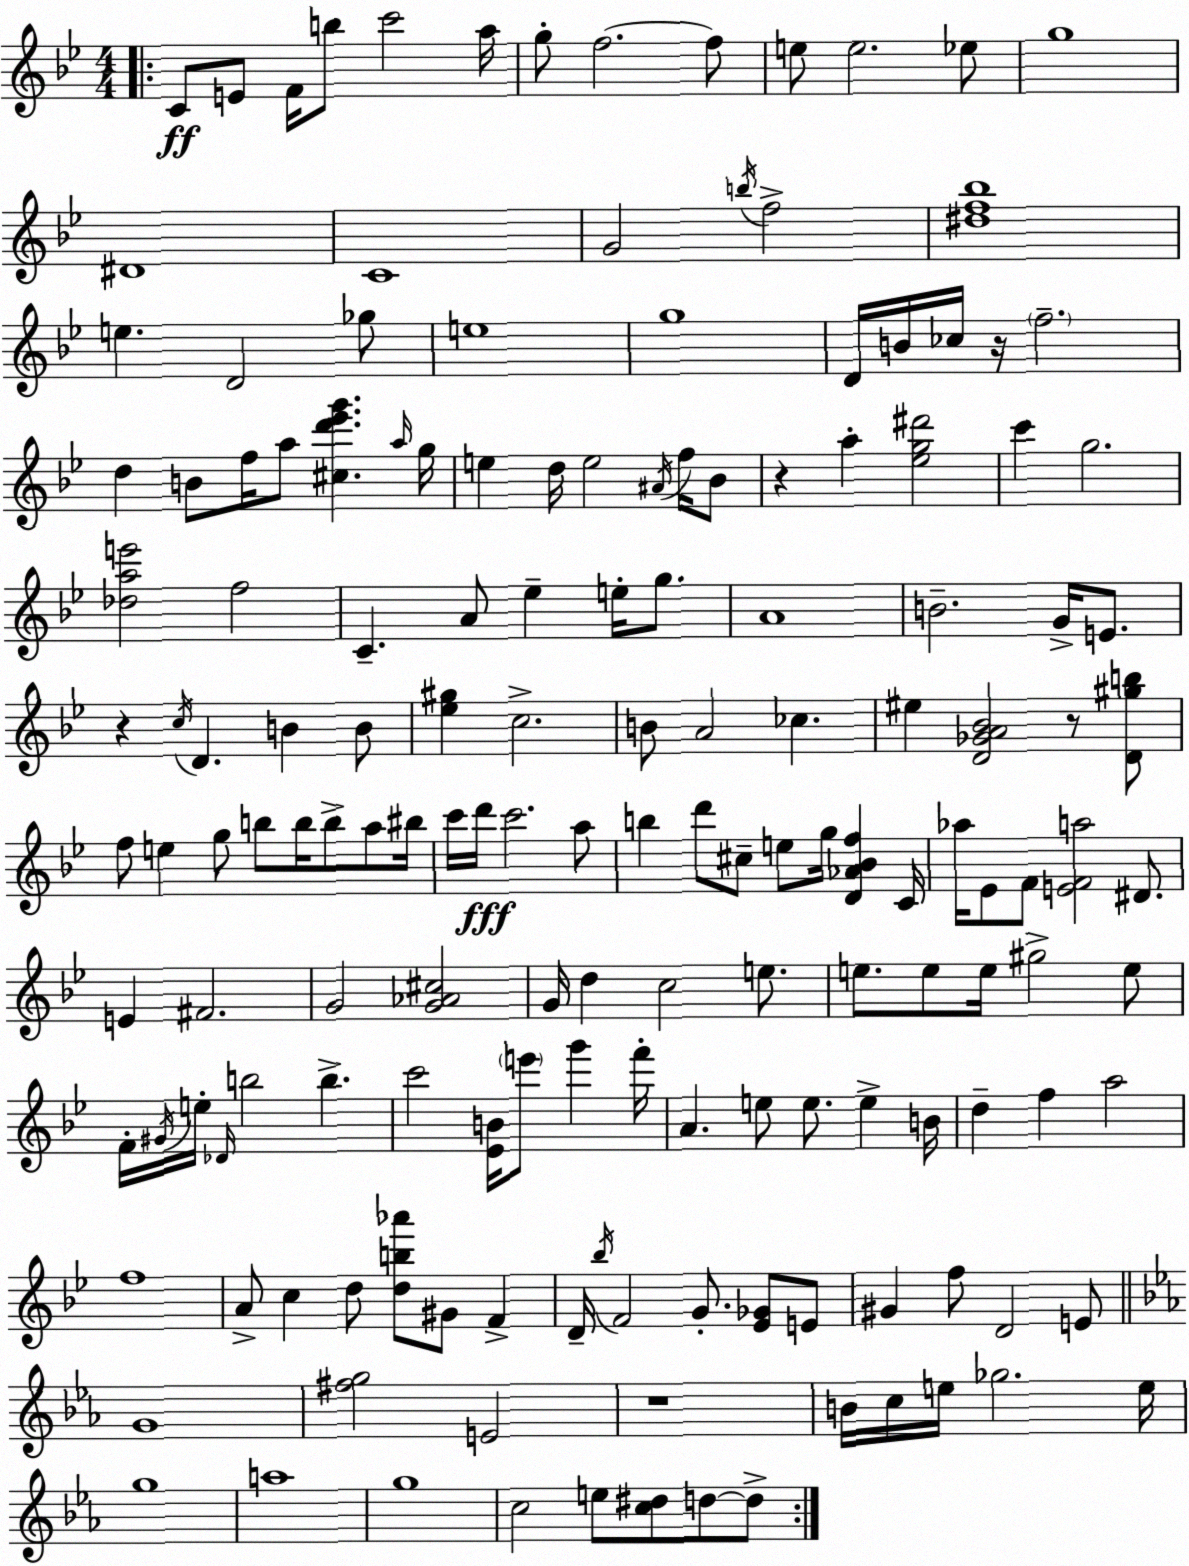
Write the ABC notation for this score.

X:1
T:
M:4/4
L:1/8
K:Gm
|: !ff!C =E F/2 =b c'4 a/2 | .g f6- f | =e =e6 _e | g8 |
^D8 | C8 | G4 {/=b/2} !accent!f4 | [^dfb]8 |
=e3 D4 _g | =e8 | g8 | D/2 =B/2 _c/2 z/2 !tenuto!f6 |
d2 =B f/2 a [^cd'e'g']3 {a/2} g/2 | =e2 d/2 =e4 {/^A/2} f/2 B | z2 .a2 [eg^d']4 | c'2 g6 |
[_da=e']4 f4 | !tenuto!C3 A !tenuto!e2 .=e/2 g3/2 | A8 | !tenuto!=B6 !accent!G/2 =E3/2 |
z2 {/c/2} D3 =B2 =B | [e^g]2 !accent!c6 | =B A4 _c3 | ^e2 [D_GAB]4 z [D^g=b] |
f =e2 g =b =b/2 !accent!=b a ^b/2 | c'/2 !fff!d'/2 c'6 a | =b2 d' !tenuto!^c =e g/2 [D_A_Bf]2 =C/2 | _a/2 E F [=EF=a]4 ^D3/2 |
=E2 ^F6 | G4 [G_A^c]4 | G/2 d2 c4 =e3/2 | =e3/2 =e =e/2 !accent!^g4 =e |
.F/2 {/^G/2} .=e/2 {_D/2} =b4 !accent!=b3 | c'4 [E=B]/2 =e' g'2 .f'/2 | A3 =e =e3/2 !accent!=e2 =B/2 | !tenuto!d2 f2 a4 |
f8 | !accent!A c2 d [d=b_a'] ^G !accent!F2 | !tenuto!D/2 {/b/2} F4 .G3/2 [E_G] =E | ^G2 f D4 =E ||
K:Cm
G8 | [^fg]4 =E4 | z8 | =B/2 c/2 =e/2 _g6 =e/2 |
g8 | =a8 | g8 | c4 =e [c^d] =d- !accent!=d :|